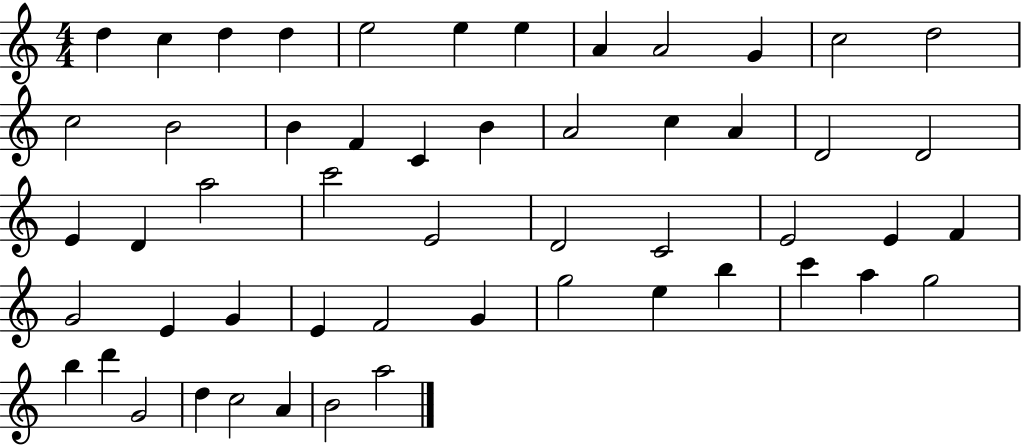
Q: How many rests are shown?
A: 0